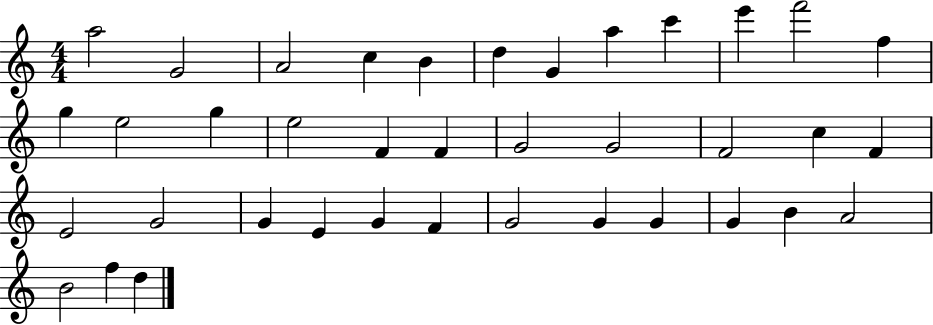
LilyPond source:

{
  \clef treble
  \numericTimeSignature
  \time 4/4
  \key c \major
  a''2 g'2 | a'2 c''4 b'4 | d''4 g'4 a''4 c'''4 | e'''4 f'''2 f''4 | \break g''4 e''2 g''4 | e''2 f'4 f'4 | g'2 g'2 | f'2 c''4 f'4 | \break e'2 g'2 | g'4 e'4 g'4 f'4 | g'2 g'4 g'4 | g'4 b'4 a'2 | \break b'2 f''4 d''4 | \bar "|."
}